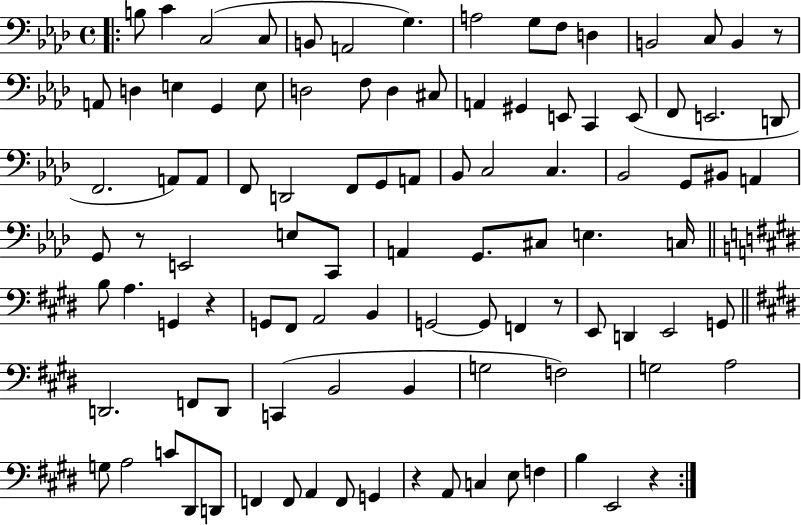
{
  \clef bass
  \time 4/4
  \defaultTimeSignature
  \key aes \major
  \repeat volta 2 { \bar ".|:" b8 c'4 c2( c8 | b,8 a,2 g4.) | a2 g8 f8 d4 | b,2 c8 b,4 r8 | \break a,8 d4 e4 g,4 e8 | d2 f8 d4 cis8 | a,4 gis,4 e,8 c,4 e,8( | f,8 e,2. d,8 | \break f,2. a,8) a,8 | f,8 d,2 f,8 g,8 a,8 | bes,8 c2 c4. | bes,2 g,8 bis,8 a,4 | \break g,8 r8 e,2 e8 c,8 | a,4 g,8. cis8 e4. c16 | \bar "||" \break \key e \major b8 a4. g,4 r4 | g,8 fis,8 a,2 b,4 | g,2~ g,8 f,4 r8 | e,8 d,4 e,2 g,8 | \break \bar "||" \break \key e \major d,2. f,8 d,8 | c,4( b,2 b,4 | g2 f2) | g2 a2 | \break g8 a2 c'8 dis,8 d,8 | f,4 f,8 a,4 f,8 g,4 | r4 a,8 c4 e8 f4 | b4 e,2 r4 | \break }
}